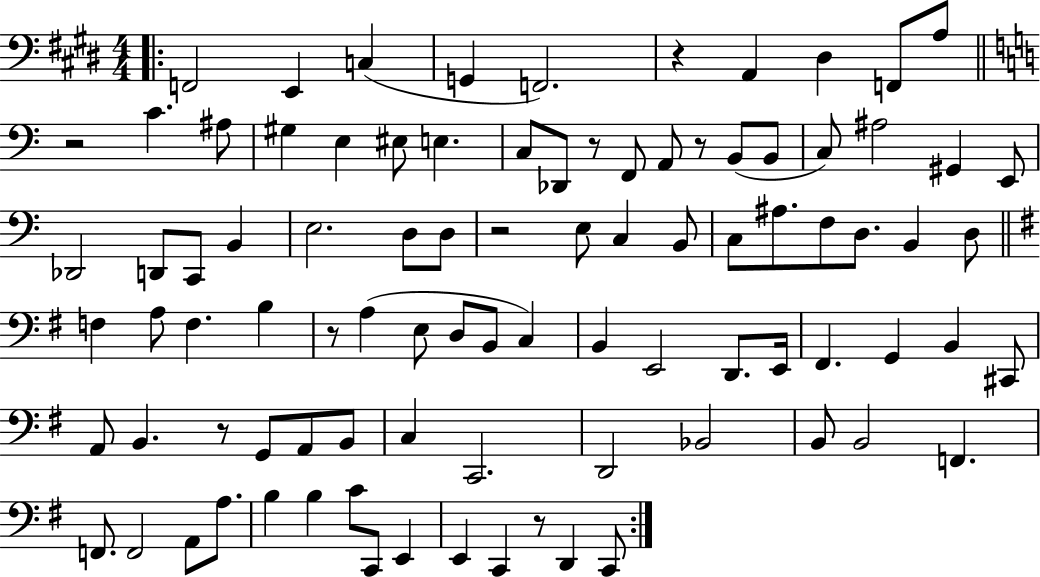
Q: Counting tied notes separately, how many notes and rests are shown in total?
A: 91